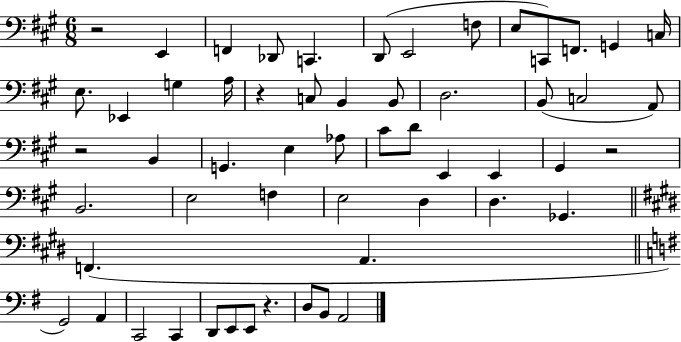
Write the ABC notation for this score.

X:1
T:
M:6/8
L:1/8
K:A clef=bass
z4 E,,2 | =F,,2 _D,, =C,,3 | (D,, E,,4 =F, | E, =C,,) =F,,3/2 =G,,2 =C,/2 |
E,3/2 _E,,2 =G,2 A,/2 | z2 =C, B,,2 B,, | D,6 | (B,, =C,4 A,,) |
z4 B,,2 | =G,,3 E,2 _A, | C D E,,2 E,,2 | G,,2 z4 |
B,,6 | E,4 =F,2 | E,4 D,2 | D,3 _G,,3 ||
K:E clef=bass
(=F,,3 A,,3 ||
K:G clef=bass
G,,4) A,,2 | C,,4 C,,2 | D,, E,, E,, z3 | D, B,, A,,4 |]